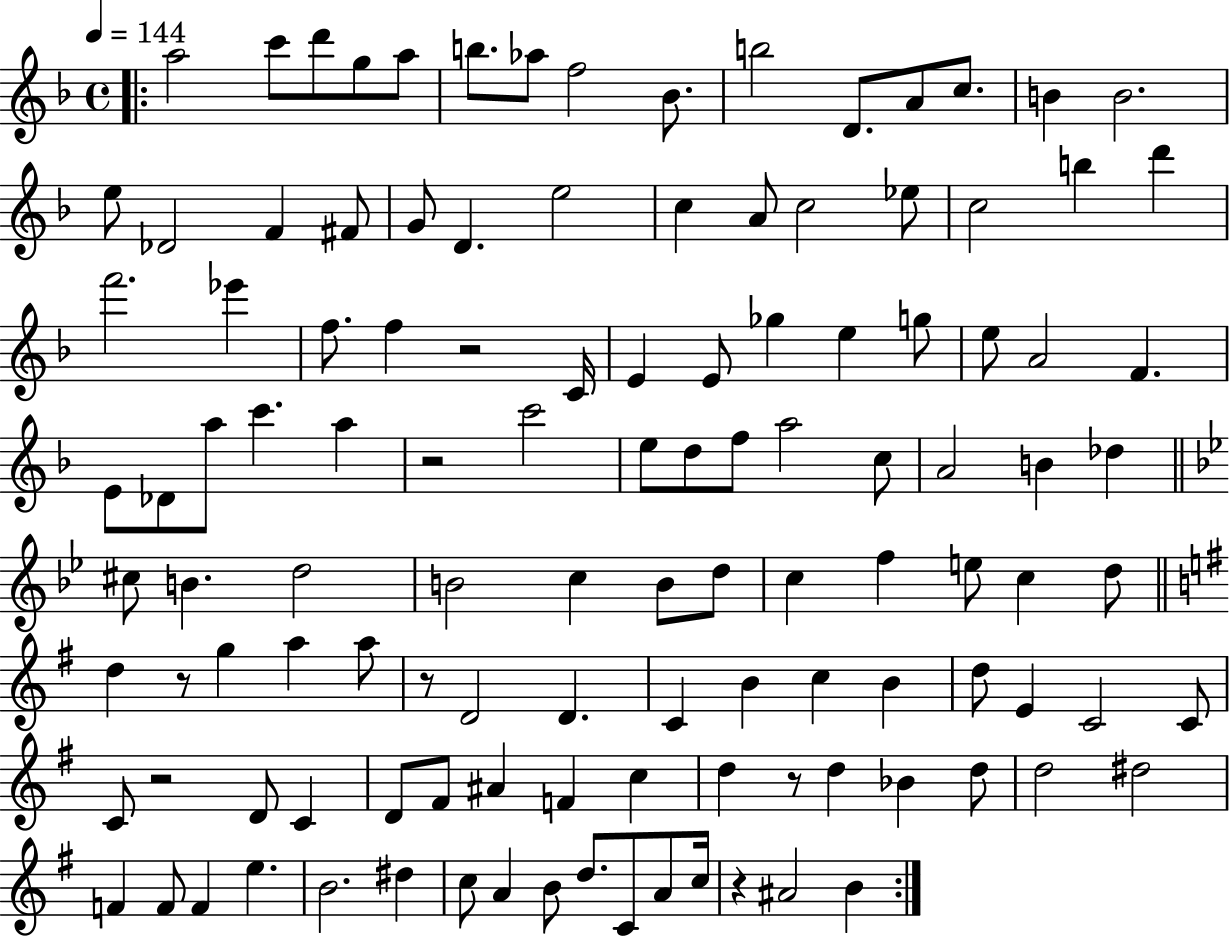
A5/h C6/e D6/e G5/e A5/e B5/e. Ab5/e F5/h Bb4/e. B5/h D4/e. A4/e C5/e. B4/q B4/h. E5/e Db4/h F4/q F#4/e G4/e D4/q. E5/h C5/q A4/e C5/h Eb5/e C5/h B5/q D6/q F6/h. Eb6/q F5/e. F5/q R/h C4/s E4/q E4/e Gb5/q E5/q G5/e E5/e A4/h F4/q. E4/e Db4/e A5/e C6/q. A5/q R/h C6/h E5/e D5/e F5/e A5/h C5/e A4/h B4/q Db5/q C#5/e B4/q. D5/h B4/h C5/q B4/e D5/e C5/q F5/q E5/e C5/q D5/e D5/q R/e G5/q A5/q A5/e R/e D4/h D4/q. C4/q B4/q C5/q B4/q D5/e E4/q C4/h C4/e C4/e R/h D4/e C4/q D4/e F#4/e A#4/q F4/q C5/q D5/q R/e D5/q Bb4/q D5/e D5/h D#5/h F4/q F4/e F4/q E5/q. B4/h. D#5/q C5/e A4/q B4/e D5/e. C4/e A4/e C5/s R/q A#4/h B4/q